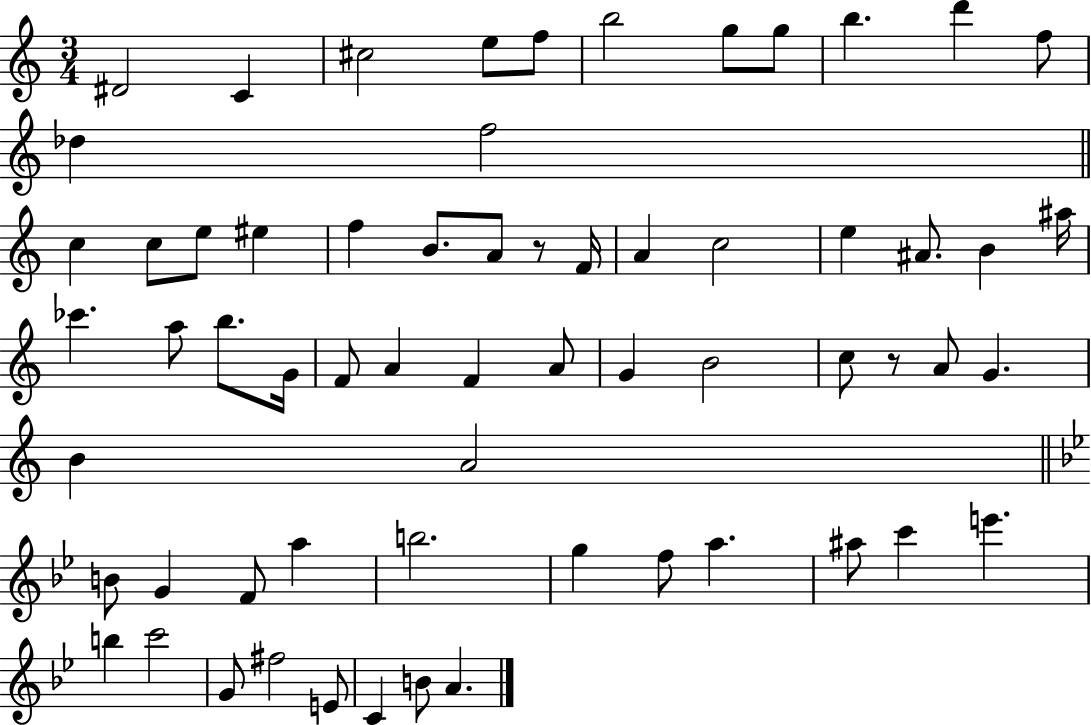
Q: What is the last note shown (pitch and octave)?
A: A4